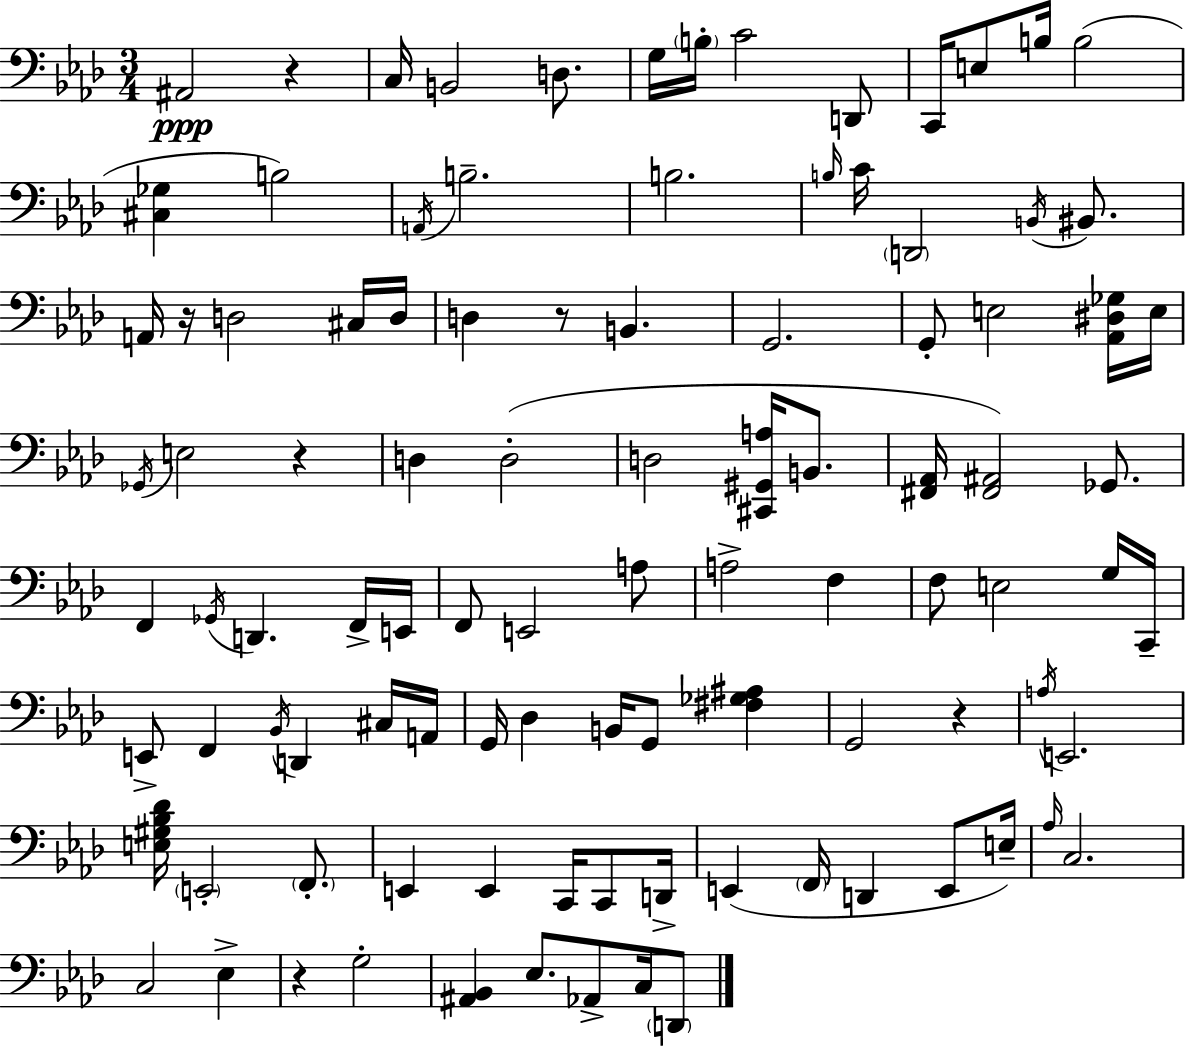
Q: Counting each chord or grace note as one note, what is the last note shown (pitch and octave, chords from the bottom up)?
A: D2